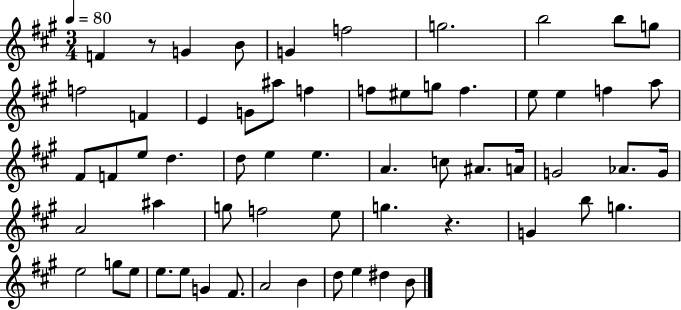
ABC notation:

X:1
T:
M:3/4
L:1/8
Q:1/4=80
K:A
=F2 z =G2 B | =G2 =f4 | =g6 | b4 b =g |
=f4 =F2 | E2 =G ^a =f2 | =f ^e =g =f3 | e e2 =f2 a |
F =F e d3 | d e2 e3 | A3 =c ^A3/2 =A/2 | =G4 _A3/2 =G/2 |
A4 ^a2 | =g =f4 e | =g3 z3 | =G2 b =g3 |
e4 =g e | e3/2 e =G2 F3/2 | A4 B2 | d e2 ^d2 B |]